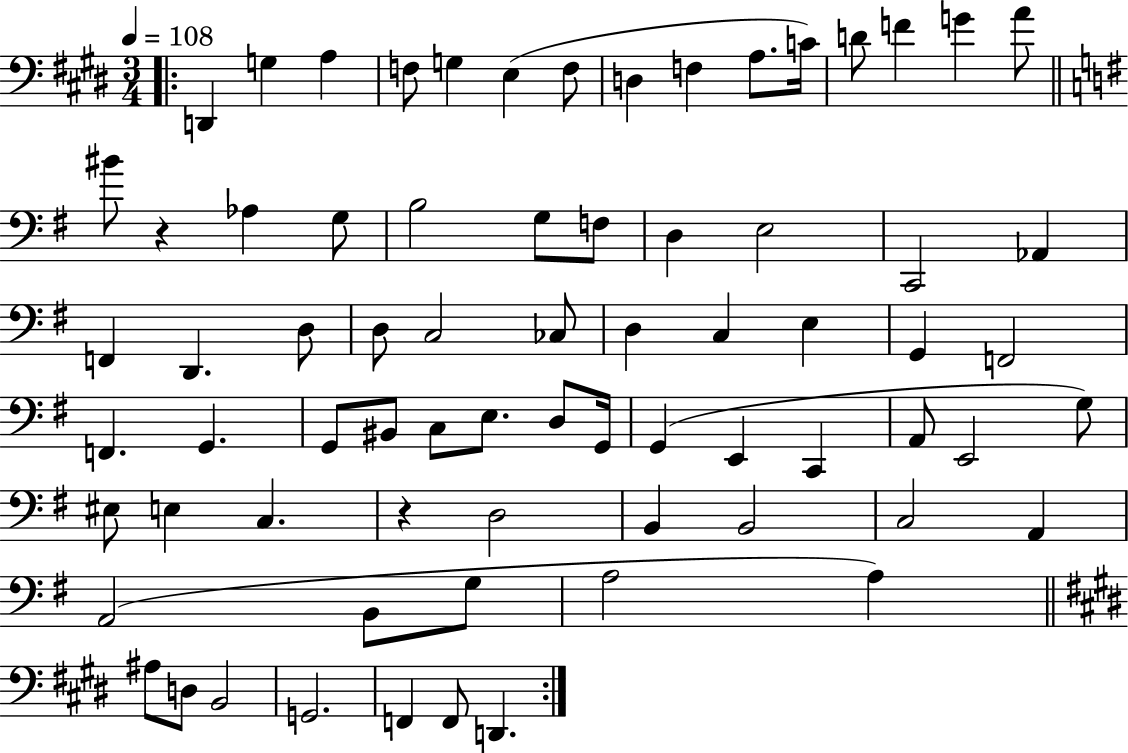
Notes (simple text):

D2/q G3/q A3/q F3/e G3/q E3/q F3/e D3/q F3/q A3/e. C4/s D4/e F4/q G4/q A4/e B#4/e R/q Ab3/q G3/e B3/h G3/e F3/e D3/q E3/h C2/h Ab2/q F2/q D2/q. D3/e D3/e C3/h Cb3/e D3/q C3/q E3/q G2/q F2/h F2/q. G2/q. G2/e B#2/e C3/e E3/e. D3/e G2/s G2/q E2/q C2/q A2/e E2/h G3/e E#3/e E3/q C3/q. R/q D3/h B2/q B2/h C3/h A2/q A2/h B2/e G3/e A3/h A3/q A#3/e D3/e B2/h G2/h. F2/q F2/e D2/q.